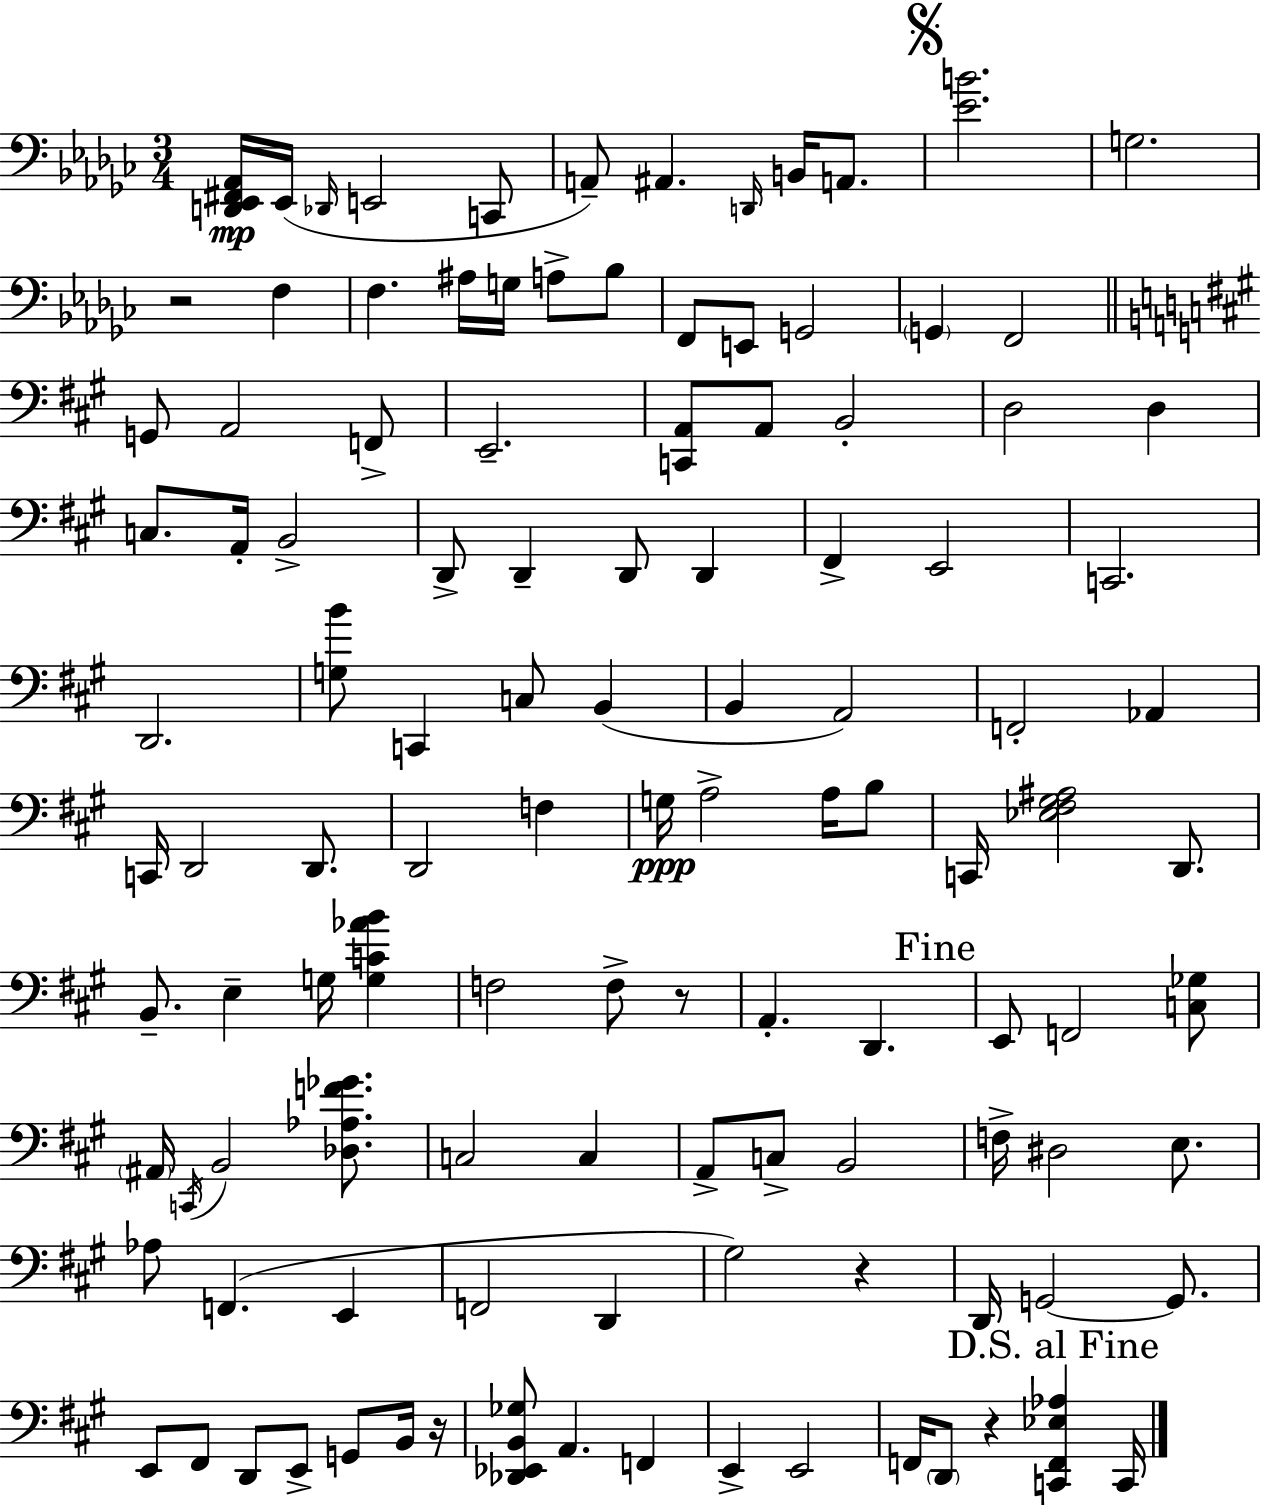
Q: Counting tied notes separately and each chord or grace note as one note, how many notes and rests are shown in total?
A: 115